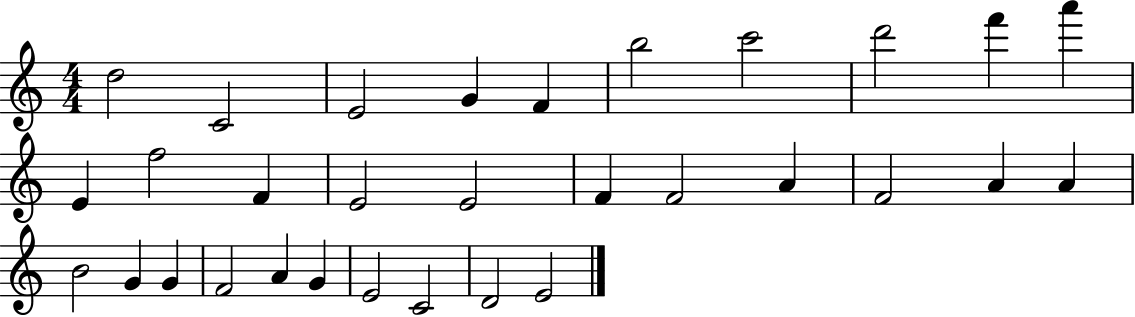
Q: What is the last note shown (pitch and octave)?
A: E4